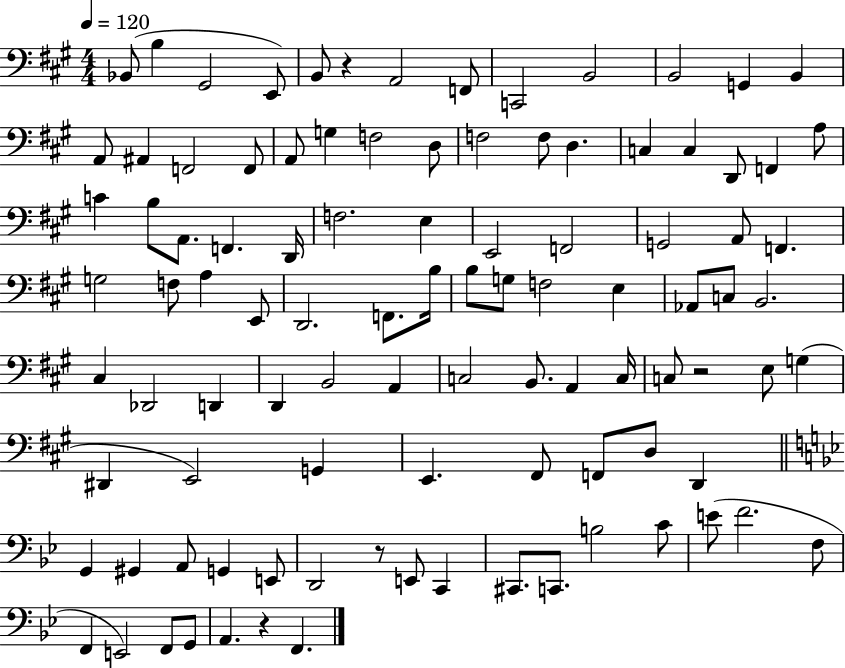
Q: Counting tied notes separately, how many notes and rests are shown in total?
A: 100